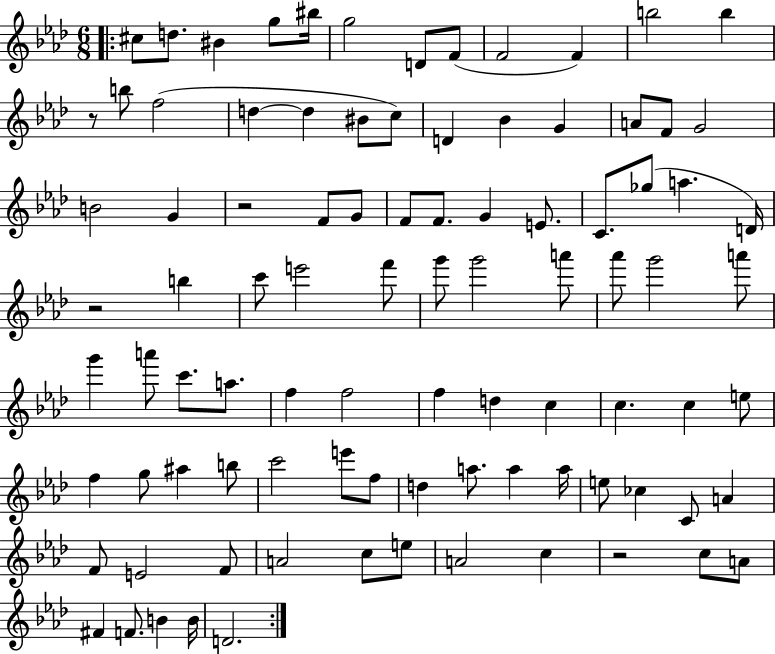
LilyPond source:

{
  \clef treble
  \numericTimeSignature
  \time 6/8
  \key aes \major
  \repeat volta 2 { \bar ".|:" cis''8 d''8. bis'4 g''8 bis''16 | g''2 d'8 f'8( | f'2 f'4) | b''2 b''4 | \break r8 b''8 f''2( | d''4~ d''4 bis'8 c''8) | d'4 bes'4 g'4 | a'8 f'8 g'2 | \break b'2 g'4 | r2 f'8 g'8 | f'8 f'8. g'4 e'8. | c'8. ges''8( a''4. d'16) | \break r2 b''4 | c'''8 e'''2 f'''8 | g'''8 g'''2 a'''8 | aes'''8 g'''2 a'''8 | \break g'''4 a'''8 c'''8. a''8. | f''4 f''2 | f''4 d''4 c''4 | c''4. c''4 e''8 | \break f''4 g''8 ais''4 b''8 | c'''2 e'''8 f''8 | d''4 a''8. a''4 a''16 | e''8 ces''4 c'8 a'4 | \break f'8 e'2 f'8 | a'2 c''8 e''8 | a'2 c''4 | r2 c''8 a'8 | \break fis'4 f'8. b'4 b'16 | d'2. | }
}